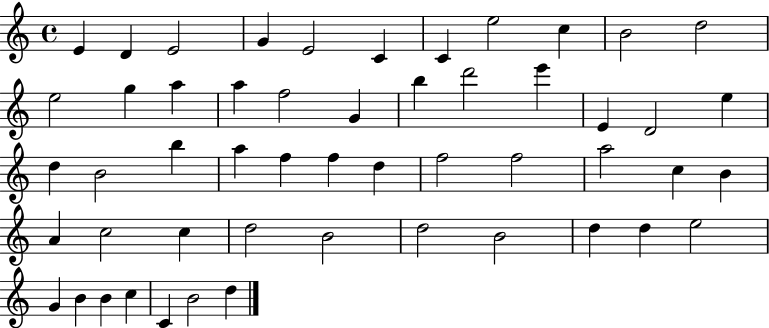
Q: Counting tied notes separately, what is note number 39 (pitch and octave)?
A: D5